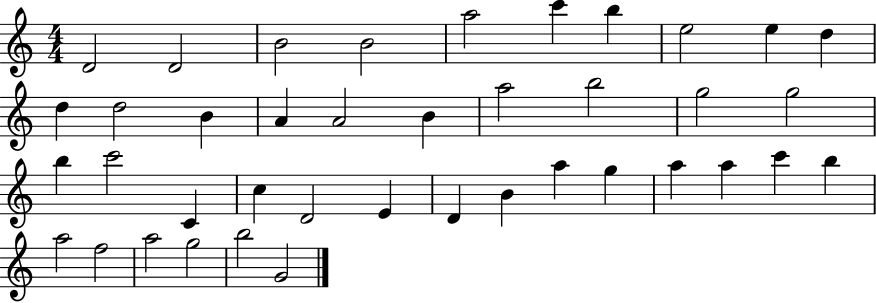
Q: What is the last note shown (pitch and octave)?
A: G4